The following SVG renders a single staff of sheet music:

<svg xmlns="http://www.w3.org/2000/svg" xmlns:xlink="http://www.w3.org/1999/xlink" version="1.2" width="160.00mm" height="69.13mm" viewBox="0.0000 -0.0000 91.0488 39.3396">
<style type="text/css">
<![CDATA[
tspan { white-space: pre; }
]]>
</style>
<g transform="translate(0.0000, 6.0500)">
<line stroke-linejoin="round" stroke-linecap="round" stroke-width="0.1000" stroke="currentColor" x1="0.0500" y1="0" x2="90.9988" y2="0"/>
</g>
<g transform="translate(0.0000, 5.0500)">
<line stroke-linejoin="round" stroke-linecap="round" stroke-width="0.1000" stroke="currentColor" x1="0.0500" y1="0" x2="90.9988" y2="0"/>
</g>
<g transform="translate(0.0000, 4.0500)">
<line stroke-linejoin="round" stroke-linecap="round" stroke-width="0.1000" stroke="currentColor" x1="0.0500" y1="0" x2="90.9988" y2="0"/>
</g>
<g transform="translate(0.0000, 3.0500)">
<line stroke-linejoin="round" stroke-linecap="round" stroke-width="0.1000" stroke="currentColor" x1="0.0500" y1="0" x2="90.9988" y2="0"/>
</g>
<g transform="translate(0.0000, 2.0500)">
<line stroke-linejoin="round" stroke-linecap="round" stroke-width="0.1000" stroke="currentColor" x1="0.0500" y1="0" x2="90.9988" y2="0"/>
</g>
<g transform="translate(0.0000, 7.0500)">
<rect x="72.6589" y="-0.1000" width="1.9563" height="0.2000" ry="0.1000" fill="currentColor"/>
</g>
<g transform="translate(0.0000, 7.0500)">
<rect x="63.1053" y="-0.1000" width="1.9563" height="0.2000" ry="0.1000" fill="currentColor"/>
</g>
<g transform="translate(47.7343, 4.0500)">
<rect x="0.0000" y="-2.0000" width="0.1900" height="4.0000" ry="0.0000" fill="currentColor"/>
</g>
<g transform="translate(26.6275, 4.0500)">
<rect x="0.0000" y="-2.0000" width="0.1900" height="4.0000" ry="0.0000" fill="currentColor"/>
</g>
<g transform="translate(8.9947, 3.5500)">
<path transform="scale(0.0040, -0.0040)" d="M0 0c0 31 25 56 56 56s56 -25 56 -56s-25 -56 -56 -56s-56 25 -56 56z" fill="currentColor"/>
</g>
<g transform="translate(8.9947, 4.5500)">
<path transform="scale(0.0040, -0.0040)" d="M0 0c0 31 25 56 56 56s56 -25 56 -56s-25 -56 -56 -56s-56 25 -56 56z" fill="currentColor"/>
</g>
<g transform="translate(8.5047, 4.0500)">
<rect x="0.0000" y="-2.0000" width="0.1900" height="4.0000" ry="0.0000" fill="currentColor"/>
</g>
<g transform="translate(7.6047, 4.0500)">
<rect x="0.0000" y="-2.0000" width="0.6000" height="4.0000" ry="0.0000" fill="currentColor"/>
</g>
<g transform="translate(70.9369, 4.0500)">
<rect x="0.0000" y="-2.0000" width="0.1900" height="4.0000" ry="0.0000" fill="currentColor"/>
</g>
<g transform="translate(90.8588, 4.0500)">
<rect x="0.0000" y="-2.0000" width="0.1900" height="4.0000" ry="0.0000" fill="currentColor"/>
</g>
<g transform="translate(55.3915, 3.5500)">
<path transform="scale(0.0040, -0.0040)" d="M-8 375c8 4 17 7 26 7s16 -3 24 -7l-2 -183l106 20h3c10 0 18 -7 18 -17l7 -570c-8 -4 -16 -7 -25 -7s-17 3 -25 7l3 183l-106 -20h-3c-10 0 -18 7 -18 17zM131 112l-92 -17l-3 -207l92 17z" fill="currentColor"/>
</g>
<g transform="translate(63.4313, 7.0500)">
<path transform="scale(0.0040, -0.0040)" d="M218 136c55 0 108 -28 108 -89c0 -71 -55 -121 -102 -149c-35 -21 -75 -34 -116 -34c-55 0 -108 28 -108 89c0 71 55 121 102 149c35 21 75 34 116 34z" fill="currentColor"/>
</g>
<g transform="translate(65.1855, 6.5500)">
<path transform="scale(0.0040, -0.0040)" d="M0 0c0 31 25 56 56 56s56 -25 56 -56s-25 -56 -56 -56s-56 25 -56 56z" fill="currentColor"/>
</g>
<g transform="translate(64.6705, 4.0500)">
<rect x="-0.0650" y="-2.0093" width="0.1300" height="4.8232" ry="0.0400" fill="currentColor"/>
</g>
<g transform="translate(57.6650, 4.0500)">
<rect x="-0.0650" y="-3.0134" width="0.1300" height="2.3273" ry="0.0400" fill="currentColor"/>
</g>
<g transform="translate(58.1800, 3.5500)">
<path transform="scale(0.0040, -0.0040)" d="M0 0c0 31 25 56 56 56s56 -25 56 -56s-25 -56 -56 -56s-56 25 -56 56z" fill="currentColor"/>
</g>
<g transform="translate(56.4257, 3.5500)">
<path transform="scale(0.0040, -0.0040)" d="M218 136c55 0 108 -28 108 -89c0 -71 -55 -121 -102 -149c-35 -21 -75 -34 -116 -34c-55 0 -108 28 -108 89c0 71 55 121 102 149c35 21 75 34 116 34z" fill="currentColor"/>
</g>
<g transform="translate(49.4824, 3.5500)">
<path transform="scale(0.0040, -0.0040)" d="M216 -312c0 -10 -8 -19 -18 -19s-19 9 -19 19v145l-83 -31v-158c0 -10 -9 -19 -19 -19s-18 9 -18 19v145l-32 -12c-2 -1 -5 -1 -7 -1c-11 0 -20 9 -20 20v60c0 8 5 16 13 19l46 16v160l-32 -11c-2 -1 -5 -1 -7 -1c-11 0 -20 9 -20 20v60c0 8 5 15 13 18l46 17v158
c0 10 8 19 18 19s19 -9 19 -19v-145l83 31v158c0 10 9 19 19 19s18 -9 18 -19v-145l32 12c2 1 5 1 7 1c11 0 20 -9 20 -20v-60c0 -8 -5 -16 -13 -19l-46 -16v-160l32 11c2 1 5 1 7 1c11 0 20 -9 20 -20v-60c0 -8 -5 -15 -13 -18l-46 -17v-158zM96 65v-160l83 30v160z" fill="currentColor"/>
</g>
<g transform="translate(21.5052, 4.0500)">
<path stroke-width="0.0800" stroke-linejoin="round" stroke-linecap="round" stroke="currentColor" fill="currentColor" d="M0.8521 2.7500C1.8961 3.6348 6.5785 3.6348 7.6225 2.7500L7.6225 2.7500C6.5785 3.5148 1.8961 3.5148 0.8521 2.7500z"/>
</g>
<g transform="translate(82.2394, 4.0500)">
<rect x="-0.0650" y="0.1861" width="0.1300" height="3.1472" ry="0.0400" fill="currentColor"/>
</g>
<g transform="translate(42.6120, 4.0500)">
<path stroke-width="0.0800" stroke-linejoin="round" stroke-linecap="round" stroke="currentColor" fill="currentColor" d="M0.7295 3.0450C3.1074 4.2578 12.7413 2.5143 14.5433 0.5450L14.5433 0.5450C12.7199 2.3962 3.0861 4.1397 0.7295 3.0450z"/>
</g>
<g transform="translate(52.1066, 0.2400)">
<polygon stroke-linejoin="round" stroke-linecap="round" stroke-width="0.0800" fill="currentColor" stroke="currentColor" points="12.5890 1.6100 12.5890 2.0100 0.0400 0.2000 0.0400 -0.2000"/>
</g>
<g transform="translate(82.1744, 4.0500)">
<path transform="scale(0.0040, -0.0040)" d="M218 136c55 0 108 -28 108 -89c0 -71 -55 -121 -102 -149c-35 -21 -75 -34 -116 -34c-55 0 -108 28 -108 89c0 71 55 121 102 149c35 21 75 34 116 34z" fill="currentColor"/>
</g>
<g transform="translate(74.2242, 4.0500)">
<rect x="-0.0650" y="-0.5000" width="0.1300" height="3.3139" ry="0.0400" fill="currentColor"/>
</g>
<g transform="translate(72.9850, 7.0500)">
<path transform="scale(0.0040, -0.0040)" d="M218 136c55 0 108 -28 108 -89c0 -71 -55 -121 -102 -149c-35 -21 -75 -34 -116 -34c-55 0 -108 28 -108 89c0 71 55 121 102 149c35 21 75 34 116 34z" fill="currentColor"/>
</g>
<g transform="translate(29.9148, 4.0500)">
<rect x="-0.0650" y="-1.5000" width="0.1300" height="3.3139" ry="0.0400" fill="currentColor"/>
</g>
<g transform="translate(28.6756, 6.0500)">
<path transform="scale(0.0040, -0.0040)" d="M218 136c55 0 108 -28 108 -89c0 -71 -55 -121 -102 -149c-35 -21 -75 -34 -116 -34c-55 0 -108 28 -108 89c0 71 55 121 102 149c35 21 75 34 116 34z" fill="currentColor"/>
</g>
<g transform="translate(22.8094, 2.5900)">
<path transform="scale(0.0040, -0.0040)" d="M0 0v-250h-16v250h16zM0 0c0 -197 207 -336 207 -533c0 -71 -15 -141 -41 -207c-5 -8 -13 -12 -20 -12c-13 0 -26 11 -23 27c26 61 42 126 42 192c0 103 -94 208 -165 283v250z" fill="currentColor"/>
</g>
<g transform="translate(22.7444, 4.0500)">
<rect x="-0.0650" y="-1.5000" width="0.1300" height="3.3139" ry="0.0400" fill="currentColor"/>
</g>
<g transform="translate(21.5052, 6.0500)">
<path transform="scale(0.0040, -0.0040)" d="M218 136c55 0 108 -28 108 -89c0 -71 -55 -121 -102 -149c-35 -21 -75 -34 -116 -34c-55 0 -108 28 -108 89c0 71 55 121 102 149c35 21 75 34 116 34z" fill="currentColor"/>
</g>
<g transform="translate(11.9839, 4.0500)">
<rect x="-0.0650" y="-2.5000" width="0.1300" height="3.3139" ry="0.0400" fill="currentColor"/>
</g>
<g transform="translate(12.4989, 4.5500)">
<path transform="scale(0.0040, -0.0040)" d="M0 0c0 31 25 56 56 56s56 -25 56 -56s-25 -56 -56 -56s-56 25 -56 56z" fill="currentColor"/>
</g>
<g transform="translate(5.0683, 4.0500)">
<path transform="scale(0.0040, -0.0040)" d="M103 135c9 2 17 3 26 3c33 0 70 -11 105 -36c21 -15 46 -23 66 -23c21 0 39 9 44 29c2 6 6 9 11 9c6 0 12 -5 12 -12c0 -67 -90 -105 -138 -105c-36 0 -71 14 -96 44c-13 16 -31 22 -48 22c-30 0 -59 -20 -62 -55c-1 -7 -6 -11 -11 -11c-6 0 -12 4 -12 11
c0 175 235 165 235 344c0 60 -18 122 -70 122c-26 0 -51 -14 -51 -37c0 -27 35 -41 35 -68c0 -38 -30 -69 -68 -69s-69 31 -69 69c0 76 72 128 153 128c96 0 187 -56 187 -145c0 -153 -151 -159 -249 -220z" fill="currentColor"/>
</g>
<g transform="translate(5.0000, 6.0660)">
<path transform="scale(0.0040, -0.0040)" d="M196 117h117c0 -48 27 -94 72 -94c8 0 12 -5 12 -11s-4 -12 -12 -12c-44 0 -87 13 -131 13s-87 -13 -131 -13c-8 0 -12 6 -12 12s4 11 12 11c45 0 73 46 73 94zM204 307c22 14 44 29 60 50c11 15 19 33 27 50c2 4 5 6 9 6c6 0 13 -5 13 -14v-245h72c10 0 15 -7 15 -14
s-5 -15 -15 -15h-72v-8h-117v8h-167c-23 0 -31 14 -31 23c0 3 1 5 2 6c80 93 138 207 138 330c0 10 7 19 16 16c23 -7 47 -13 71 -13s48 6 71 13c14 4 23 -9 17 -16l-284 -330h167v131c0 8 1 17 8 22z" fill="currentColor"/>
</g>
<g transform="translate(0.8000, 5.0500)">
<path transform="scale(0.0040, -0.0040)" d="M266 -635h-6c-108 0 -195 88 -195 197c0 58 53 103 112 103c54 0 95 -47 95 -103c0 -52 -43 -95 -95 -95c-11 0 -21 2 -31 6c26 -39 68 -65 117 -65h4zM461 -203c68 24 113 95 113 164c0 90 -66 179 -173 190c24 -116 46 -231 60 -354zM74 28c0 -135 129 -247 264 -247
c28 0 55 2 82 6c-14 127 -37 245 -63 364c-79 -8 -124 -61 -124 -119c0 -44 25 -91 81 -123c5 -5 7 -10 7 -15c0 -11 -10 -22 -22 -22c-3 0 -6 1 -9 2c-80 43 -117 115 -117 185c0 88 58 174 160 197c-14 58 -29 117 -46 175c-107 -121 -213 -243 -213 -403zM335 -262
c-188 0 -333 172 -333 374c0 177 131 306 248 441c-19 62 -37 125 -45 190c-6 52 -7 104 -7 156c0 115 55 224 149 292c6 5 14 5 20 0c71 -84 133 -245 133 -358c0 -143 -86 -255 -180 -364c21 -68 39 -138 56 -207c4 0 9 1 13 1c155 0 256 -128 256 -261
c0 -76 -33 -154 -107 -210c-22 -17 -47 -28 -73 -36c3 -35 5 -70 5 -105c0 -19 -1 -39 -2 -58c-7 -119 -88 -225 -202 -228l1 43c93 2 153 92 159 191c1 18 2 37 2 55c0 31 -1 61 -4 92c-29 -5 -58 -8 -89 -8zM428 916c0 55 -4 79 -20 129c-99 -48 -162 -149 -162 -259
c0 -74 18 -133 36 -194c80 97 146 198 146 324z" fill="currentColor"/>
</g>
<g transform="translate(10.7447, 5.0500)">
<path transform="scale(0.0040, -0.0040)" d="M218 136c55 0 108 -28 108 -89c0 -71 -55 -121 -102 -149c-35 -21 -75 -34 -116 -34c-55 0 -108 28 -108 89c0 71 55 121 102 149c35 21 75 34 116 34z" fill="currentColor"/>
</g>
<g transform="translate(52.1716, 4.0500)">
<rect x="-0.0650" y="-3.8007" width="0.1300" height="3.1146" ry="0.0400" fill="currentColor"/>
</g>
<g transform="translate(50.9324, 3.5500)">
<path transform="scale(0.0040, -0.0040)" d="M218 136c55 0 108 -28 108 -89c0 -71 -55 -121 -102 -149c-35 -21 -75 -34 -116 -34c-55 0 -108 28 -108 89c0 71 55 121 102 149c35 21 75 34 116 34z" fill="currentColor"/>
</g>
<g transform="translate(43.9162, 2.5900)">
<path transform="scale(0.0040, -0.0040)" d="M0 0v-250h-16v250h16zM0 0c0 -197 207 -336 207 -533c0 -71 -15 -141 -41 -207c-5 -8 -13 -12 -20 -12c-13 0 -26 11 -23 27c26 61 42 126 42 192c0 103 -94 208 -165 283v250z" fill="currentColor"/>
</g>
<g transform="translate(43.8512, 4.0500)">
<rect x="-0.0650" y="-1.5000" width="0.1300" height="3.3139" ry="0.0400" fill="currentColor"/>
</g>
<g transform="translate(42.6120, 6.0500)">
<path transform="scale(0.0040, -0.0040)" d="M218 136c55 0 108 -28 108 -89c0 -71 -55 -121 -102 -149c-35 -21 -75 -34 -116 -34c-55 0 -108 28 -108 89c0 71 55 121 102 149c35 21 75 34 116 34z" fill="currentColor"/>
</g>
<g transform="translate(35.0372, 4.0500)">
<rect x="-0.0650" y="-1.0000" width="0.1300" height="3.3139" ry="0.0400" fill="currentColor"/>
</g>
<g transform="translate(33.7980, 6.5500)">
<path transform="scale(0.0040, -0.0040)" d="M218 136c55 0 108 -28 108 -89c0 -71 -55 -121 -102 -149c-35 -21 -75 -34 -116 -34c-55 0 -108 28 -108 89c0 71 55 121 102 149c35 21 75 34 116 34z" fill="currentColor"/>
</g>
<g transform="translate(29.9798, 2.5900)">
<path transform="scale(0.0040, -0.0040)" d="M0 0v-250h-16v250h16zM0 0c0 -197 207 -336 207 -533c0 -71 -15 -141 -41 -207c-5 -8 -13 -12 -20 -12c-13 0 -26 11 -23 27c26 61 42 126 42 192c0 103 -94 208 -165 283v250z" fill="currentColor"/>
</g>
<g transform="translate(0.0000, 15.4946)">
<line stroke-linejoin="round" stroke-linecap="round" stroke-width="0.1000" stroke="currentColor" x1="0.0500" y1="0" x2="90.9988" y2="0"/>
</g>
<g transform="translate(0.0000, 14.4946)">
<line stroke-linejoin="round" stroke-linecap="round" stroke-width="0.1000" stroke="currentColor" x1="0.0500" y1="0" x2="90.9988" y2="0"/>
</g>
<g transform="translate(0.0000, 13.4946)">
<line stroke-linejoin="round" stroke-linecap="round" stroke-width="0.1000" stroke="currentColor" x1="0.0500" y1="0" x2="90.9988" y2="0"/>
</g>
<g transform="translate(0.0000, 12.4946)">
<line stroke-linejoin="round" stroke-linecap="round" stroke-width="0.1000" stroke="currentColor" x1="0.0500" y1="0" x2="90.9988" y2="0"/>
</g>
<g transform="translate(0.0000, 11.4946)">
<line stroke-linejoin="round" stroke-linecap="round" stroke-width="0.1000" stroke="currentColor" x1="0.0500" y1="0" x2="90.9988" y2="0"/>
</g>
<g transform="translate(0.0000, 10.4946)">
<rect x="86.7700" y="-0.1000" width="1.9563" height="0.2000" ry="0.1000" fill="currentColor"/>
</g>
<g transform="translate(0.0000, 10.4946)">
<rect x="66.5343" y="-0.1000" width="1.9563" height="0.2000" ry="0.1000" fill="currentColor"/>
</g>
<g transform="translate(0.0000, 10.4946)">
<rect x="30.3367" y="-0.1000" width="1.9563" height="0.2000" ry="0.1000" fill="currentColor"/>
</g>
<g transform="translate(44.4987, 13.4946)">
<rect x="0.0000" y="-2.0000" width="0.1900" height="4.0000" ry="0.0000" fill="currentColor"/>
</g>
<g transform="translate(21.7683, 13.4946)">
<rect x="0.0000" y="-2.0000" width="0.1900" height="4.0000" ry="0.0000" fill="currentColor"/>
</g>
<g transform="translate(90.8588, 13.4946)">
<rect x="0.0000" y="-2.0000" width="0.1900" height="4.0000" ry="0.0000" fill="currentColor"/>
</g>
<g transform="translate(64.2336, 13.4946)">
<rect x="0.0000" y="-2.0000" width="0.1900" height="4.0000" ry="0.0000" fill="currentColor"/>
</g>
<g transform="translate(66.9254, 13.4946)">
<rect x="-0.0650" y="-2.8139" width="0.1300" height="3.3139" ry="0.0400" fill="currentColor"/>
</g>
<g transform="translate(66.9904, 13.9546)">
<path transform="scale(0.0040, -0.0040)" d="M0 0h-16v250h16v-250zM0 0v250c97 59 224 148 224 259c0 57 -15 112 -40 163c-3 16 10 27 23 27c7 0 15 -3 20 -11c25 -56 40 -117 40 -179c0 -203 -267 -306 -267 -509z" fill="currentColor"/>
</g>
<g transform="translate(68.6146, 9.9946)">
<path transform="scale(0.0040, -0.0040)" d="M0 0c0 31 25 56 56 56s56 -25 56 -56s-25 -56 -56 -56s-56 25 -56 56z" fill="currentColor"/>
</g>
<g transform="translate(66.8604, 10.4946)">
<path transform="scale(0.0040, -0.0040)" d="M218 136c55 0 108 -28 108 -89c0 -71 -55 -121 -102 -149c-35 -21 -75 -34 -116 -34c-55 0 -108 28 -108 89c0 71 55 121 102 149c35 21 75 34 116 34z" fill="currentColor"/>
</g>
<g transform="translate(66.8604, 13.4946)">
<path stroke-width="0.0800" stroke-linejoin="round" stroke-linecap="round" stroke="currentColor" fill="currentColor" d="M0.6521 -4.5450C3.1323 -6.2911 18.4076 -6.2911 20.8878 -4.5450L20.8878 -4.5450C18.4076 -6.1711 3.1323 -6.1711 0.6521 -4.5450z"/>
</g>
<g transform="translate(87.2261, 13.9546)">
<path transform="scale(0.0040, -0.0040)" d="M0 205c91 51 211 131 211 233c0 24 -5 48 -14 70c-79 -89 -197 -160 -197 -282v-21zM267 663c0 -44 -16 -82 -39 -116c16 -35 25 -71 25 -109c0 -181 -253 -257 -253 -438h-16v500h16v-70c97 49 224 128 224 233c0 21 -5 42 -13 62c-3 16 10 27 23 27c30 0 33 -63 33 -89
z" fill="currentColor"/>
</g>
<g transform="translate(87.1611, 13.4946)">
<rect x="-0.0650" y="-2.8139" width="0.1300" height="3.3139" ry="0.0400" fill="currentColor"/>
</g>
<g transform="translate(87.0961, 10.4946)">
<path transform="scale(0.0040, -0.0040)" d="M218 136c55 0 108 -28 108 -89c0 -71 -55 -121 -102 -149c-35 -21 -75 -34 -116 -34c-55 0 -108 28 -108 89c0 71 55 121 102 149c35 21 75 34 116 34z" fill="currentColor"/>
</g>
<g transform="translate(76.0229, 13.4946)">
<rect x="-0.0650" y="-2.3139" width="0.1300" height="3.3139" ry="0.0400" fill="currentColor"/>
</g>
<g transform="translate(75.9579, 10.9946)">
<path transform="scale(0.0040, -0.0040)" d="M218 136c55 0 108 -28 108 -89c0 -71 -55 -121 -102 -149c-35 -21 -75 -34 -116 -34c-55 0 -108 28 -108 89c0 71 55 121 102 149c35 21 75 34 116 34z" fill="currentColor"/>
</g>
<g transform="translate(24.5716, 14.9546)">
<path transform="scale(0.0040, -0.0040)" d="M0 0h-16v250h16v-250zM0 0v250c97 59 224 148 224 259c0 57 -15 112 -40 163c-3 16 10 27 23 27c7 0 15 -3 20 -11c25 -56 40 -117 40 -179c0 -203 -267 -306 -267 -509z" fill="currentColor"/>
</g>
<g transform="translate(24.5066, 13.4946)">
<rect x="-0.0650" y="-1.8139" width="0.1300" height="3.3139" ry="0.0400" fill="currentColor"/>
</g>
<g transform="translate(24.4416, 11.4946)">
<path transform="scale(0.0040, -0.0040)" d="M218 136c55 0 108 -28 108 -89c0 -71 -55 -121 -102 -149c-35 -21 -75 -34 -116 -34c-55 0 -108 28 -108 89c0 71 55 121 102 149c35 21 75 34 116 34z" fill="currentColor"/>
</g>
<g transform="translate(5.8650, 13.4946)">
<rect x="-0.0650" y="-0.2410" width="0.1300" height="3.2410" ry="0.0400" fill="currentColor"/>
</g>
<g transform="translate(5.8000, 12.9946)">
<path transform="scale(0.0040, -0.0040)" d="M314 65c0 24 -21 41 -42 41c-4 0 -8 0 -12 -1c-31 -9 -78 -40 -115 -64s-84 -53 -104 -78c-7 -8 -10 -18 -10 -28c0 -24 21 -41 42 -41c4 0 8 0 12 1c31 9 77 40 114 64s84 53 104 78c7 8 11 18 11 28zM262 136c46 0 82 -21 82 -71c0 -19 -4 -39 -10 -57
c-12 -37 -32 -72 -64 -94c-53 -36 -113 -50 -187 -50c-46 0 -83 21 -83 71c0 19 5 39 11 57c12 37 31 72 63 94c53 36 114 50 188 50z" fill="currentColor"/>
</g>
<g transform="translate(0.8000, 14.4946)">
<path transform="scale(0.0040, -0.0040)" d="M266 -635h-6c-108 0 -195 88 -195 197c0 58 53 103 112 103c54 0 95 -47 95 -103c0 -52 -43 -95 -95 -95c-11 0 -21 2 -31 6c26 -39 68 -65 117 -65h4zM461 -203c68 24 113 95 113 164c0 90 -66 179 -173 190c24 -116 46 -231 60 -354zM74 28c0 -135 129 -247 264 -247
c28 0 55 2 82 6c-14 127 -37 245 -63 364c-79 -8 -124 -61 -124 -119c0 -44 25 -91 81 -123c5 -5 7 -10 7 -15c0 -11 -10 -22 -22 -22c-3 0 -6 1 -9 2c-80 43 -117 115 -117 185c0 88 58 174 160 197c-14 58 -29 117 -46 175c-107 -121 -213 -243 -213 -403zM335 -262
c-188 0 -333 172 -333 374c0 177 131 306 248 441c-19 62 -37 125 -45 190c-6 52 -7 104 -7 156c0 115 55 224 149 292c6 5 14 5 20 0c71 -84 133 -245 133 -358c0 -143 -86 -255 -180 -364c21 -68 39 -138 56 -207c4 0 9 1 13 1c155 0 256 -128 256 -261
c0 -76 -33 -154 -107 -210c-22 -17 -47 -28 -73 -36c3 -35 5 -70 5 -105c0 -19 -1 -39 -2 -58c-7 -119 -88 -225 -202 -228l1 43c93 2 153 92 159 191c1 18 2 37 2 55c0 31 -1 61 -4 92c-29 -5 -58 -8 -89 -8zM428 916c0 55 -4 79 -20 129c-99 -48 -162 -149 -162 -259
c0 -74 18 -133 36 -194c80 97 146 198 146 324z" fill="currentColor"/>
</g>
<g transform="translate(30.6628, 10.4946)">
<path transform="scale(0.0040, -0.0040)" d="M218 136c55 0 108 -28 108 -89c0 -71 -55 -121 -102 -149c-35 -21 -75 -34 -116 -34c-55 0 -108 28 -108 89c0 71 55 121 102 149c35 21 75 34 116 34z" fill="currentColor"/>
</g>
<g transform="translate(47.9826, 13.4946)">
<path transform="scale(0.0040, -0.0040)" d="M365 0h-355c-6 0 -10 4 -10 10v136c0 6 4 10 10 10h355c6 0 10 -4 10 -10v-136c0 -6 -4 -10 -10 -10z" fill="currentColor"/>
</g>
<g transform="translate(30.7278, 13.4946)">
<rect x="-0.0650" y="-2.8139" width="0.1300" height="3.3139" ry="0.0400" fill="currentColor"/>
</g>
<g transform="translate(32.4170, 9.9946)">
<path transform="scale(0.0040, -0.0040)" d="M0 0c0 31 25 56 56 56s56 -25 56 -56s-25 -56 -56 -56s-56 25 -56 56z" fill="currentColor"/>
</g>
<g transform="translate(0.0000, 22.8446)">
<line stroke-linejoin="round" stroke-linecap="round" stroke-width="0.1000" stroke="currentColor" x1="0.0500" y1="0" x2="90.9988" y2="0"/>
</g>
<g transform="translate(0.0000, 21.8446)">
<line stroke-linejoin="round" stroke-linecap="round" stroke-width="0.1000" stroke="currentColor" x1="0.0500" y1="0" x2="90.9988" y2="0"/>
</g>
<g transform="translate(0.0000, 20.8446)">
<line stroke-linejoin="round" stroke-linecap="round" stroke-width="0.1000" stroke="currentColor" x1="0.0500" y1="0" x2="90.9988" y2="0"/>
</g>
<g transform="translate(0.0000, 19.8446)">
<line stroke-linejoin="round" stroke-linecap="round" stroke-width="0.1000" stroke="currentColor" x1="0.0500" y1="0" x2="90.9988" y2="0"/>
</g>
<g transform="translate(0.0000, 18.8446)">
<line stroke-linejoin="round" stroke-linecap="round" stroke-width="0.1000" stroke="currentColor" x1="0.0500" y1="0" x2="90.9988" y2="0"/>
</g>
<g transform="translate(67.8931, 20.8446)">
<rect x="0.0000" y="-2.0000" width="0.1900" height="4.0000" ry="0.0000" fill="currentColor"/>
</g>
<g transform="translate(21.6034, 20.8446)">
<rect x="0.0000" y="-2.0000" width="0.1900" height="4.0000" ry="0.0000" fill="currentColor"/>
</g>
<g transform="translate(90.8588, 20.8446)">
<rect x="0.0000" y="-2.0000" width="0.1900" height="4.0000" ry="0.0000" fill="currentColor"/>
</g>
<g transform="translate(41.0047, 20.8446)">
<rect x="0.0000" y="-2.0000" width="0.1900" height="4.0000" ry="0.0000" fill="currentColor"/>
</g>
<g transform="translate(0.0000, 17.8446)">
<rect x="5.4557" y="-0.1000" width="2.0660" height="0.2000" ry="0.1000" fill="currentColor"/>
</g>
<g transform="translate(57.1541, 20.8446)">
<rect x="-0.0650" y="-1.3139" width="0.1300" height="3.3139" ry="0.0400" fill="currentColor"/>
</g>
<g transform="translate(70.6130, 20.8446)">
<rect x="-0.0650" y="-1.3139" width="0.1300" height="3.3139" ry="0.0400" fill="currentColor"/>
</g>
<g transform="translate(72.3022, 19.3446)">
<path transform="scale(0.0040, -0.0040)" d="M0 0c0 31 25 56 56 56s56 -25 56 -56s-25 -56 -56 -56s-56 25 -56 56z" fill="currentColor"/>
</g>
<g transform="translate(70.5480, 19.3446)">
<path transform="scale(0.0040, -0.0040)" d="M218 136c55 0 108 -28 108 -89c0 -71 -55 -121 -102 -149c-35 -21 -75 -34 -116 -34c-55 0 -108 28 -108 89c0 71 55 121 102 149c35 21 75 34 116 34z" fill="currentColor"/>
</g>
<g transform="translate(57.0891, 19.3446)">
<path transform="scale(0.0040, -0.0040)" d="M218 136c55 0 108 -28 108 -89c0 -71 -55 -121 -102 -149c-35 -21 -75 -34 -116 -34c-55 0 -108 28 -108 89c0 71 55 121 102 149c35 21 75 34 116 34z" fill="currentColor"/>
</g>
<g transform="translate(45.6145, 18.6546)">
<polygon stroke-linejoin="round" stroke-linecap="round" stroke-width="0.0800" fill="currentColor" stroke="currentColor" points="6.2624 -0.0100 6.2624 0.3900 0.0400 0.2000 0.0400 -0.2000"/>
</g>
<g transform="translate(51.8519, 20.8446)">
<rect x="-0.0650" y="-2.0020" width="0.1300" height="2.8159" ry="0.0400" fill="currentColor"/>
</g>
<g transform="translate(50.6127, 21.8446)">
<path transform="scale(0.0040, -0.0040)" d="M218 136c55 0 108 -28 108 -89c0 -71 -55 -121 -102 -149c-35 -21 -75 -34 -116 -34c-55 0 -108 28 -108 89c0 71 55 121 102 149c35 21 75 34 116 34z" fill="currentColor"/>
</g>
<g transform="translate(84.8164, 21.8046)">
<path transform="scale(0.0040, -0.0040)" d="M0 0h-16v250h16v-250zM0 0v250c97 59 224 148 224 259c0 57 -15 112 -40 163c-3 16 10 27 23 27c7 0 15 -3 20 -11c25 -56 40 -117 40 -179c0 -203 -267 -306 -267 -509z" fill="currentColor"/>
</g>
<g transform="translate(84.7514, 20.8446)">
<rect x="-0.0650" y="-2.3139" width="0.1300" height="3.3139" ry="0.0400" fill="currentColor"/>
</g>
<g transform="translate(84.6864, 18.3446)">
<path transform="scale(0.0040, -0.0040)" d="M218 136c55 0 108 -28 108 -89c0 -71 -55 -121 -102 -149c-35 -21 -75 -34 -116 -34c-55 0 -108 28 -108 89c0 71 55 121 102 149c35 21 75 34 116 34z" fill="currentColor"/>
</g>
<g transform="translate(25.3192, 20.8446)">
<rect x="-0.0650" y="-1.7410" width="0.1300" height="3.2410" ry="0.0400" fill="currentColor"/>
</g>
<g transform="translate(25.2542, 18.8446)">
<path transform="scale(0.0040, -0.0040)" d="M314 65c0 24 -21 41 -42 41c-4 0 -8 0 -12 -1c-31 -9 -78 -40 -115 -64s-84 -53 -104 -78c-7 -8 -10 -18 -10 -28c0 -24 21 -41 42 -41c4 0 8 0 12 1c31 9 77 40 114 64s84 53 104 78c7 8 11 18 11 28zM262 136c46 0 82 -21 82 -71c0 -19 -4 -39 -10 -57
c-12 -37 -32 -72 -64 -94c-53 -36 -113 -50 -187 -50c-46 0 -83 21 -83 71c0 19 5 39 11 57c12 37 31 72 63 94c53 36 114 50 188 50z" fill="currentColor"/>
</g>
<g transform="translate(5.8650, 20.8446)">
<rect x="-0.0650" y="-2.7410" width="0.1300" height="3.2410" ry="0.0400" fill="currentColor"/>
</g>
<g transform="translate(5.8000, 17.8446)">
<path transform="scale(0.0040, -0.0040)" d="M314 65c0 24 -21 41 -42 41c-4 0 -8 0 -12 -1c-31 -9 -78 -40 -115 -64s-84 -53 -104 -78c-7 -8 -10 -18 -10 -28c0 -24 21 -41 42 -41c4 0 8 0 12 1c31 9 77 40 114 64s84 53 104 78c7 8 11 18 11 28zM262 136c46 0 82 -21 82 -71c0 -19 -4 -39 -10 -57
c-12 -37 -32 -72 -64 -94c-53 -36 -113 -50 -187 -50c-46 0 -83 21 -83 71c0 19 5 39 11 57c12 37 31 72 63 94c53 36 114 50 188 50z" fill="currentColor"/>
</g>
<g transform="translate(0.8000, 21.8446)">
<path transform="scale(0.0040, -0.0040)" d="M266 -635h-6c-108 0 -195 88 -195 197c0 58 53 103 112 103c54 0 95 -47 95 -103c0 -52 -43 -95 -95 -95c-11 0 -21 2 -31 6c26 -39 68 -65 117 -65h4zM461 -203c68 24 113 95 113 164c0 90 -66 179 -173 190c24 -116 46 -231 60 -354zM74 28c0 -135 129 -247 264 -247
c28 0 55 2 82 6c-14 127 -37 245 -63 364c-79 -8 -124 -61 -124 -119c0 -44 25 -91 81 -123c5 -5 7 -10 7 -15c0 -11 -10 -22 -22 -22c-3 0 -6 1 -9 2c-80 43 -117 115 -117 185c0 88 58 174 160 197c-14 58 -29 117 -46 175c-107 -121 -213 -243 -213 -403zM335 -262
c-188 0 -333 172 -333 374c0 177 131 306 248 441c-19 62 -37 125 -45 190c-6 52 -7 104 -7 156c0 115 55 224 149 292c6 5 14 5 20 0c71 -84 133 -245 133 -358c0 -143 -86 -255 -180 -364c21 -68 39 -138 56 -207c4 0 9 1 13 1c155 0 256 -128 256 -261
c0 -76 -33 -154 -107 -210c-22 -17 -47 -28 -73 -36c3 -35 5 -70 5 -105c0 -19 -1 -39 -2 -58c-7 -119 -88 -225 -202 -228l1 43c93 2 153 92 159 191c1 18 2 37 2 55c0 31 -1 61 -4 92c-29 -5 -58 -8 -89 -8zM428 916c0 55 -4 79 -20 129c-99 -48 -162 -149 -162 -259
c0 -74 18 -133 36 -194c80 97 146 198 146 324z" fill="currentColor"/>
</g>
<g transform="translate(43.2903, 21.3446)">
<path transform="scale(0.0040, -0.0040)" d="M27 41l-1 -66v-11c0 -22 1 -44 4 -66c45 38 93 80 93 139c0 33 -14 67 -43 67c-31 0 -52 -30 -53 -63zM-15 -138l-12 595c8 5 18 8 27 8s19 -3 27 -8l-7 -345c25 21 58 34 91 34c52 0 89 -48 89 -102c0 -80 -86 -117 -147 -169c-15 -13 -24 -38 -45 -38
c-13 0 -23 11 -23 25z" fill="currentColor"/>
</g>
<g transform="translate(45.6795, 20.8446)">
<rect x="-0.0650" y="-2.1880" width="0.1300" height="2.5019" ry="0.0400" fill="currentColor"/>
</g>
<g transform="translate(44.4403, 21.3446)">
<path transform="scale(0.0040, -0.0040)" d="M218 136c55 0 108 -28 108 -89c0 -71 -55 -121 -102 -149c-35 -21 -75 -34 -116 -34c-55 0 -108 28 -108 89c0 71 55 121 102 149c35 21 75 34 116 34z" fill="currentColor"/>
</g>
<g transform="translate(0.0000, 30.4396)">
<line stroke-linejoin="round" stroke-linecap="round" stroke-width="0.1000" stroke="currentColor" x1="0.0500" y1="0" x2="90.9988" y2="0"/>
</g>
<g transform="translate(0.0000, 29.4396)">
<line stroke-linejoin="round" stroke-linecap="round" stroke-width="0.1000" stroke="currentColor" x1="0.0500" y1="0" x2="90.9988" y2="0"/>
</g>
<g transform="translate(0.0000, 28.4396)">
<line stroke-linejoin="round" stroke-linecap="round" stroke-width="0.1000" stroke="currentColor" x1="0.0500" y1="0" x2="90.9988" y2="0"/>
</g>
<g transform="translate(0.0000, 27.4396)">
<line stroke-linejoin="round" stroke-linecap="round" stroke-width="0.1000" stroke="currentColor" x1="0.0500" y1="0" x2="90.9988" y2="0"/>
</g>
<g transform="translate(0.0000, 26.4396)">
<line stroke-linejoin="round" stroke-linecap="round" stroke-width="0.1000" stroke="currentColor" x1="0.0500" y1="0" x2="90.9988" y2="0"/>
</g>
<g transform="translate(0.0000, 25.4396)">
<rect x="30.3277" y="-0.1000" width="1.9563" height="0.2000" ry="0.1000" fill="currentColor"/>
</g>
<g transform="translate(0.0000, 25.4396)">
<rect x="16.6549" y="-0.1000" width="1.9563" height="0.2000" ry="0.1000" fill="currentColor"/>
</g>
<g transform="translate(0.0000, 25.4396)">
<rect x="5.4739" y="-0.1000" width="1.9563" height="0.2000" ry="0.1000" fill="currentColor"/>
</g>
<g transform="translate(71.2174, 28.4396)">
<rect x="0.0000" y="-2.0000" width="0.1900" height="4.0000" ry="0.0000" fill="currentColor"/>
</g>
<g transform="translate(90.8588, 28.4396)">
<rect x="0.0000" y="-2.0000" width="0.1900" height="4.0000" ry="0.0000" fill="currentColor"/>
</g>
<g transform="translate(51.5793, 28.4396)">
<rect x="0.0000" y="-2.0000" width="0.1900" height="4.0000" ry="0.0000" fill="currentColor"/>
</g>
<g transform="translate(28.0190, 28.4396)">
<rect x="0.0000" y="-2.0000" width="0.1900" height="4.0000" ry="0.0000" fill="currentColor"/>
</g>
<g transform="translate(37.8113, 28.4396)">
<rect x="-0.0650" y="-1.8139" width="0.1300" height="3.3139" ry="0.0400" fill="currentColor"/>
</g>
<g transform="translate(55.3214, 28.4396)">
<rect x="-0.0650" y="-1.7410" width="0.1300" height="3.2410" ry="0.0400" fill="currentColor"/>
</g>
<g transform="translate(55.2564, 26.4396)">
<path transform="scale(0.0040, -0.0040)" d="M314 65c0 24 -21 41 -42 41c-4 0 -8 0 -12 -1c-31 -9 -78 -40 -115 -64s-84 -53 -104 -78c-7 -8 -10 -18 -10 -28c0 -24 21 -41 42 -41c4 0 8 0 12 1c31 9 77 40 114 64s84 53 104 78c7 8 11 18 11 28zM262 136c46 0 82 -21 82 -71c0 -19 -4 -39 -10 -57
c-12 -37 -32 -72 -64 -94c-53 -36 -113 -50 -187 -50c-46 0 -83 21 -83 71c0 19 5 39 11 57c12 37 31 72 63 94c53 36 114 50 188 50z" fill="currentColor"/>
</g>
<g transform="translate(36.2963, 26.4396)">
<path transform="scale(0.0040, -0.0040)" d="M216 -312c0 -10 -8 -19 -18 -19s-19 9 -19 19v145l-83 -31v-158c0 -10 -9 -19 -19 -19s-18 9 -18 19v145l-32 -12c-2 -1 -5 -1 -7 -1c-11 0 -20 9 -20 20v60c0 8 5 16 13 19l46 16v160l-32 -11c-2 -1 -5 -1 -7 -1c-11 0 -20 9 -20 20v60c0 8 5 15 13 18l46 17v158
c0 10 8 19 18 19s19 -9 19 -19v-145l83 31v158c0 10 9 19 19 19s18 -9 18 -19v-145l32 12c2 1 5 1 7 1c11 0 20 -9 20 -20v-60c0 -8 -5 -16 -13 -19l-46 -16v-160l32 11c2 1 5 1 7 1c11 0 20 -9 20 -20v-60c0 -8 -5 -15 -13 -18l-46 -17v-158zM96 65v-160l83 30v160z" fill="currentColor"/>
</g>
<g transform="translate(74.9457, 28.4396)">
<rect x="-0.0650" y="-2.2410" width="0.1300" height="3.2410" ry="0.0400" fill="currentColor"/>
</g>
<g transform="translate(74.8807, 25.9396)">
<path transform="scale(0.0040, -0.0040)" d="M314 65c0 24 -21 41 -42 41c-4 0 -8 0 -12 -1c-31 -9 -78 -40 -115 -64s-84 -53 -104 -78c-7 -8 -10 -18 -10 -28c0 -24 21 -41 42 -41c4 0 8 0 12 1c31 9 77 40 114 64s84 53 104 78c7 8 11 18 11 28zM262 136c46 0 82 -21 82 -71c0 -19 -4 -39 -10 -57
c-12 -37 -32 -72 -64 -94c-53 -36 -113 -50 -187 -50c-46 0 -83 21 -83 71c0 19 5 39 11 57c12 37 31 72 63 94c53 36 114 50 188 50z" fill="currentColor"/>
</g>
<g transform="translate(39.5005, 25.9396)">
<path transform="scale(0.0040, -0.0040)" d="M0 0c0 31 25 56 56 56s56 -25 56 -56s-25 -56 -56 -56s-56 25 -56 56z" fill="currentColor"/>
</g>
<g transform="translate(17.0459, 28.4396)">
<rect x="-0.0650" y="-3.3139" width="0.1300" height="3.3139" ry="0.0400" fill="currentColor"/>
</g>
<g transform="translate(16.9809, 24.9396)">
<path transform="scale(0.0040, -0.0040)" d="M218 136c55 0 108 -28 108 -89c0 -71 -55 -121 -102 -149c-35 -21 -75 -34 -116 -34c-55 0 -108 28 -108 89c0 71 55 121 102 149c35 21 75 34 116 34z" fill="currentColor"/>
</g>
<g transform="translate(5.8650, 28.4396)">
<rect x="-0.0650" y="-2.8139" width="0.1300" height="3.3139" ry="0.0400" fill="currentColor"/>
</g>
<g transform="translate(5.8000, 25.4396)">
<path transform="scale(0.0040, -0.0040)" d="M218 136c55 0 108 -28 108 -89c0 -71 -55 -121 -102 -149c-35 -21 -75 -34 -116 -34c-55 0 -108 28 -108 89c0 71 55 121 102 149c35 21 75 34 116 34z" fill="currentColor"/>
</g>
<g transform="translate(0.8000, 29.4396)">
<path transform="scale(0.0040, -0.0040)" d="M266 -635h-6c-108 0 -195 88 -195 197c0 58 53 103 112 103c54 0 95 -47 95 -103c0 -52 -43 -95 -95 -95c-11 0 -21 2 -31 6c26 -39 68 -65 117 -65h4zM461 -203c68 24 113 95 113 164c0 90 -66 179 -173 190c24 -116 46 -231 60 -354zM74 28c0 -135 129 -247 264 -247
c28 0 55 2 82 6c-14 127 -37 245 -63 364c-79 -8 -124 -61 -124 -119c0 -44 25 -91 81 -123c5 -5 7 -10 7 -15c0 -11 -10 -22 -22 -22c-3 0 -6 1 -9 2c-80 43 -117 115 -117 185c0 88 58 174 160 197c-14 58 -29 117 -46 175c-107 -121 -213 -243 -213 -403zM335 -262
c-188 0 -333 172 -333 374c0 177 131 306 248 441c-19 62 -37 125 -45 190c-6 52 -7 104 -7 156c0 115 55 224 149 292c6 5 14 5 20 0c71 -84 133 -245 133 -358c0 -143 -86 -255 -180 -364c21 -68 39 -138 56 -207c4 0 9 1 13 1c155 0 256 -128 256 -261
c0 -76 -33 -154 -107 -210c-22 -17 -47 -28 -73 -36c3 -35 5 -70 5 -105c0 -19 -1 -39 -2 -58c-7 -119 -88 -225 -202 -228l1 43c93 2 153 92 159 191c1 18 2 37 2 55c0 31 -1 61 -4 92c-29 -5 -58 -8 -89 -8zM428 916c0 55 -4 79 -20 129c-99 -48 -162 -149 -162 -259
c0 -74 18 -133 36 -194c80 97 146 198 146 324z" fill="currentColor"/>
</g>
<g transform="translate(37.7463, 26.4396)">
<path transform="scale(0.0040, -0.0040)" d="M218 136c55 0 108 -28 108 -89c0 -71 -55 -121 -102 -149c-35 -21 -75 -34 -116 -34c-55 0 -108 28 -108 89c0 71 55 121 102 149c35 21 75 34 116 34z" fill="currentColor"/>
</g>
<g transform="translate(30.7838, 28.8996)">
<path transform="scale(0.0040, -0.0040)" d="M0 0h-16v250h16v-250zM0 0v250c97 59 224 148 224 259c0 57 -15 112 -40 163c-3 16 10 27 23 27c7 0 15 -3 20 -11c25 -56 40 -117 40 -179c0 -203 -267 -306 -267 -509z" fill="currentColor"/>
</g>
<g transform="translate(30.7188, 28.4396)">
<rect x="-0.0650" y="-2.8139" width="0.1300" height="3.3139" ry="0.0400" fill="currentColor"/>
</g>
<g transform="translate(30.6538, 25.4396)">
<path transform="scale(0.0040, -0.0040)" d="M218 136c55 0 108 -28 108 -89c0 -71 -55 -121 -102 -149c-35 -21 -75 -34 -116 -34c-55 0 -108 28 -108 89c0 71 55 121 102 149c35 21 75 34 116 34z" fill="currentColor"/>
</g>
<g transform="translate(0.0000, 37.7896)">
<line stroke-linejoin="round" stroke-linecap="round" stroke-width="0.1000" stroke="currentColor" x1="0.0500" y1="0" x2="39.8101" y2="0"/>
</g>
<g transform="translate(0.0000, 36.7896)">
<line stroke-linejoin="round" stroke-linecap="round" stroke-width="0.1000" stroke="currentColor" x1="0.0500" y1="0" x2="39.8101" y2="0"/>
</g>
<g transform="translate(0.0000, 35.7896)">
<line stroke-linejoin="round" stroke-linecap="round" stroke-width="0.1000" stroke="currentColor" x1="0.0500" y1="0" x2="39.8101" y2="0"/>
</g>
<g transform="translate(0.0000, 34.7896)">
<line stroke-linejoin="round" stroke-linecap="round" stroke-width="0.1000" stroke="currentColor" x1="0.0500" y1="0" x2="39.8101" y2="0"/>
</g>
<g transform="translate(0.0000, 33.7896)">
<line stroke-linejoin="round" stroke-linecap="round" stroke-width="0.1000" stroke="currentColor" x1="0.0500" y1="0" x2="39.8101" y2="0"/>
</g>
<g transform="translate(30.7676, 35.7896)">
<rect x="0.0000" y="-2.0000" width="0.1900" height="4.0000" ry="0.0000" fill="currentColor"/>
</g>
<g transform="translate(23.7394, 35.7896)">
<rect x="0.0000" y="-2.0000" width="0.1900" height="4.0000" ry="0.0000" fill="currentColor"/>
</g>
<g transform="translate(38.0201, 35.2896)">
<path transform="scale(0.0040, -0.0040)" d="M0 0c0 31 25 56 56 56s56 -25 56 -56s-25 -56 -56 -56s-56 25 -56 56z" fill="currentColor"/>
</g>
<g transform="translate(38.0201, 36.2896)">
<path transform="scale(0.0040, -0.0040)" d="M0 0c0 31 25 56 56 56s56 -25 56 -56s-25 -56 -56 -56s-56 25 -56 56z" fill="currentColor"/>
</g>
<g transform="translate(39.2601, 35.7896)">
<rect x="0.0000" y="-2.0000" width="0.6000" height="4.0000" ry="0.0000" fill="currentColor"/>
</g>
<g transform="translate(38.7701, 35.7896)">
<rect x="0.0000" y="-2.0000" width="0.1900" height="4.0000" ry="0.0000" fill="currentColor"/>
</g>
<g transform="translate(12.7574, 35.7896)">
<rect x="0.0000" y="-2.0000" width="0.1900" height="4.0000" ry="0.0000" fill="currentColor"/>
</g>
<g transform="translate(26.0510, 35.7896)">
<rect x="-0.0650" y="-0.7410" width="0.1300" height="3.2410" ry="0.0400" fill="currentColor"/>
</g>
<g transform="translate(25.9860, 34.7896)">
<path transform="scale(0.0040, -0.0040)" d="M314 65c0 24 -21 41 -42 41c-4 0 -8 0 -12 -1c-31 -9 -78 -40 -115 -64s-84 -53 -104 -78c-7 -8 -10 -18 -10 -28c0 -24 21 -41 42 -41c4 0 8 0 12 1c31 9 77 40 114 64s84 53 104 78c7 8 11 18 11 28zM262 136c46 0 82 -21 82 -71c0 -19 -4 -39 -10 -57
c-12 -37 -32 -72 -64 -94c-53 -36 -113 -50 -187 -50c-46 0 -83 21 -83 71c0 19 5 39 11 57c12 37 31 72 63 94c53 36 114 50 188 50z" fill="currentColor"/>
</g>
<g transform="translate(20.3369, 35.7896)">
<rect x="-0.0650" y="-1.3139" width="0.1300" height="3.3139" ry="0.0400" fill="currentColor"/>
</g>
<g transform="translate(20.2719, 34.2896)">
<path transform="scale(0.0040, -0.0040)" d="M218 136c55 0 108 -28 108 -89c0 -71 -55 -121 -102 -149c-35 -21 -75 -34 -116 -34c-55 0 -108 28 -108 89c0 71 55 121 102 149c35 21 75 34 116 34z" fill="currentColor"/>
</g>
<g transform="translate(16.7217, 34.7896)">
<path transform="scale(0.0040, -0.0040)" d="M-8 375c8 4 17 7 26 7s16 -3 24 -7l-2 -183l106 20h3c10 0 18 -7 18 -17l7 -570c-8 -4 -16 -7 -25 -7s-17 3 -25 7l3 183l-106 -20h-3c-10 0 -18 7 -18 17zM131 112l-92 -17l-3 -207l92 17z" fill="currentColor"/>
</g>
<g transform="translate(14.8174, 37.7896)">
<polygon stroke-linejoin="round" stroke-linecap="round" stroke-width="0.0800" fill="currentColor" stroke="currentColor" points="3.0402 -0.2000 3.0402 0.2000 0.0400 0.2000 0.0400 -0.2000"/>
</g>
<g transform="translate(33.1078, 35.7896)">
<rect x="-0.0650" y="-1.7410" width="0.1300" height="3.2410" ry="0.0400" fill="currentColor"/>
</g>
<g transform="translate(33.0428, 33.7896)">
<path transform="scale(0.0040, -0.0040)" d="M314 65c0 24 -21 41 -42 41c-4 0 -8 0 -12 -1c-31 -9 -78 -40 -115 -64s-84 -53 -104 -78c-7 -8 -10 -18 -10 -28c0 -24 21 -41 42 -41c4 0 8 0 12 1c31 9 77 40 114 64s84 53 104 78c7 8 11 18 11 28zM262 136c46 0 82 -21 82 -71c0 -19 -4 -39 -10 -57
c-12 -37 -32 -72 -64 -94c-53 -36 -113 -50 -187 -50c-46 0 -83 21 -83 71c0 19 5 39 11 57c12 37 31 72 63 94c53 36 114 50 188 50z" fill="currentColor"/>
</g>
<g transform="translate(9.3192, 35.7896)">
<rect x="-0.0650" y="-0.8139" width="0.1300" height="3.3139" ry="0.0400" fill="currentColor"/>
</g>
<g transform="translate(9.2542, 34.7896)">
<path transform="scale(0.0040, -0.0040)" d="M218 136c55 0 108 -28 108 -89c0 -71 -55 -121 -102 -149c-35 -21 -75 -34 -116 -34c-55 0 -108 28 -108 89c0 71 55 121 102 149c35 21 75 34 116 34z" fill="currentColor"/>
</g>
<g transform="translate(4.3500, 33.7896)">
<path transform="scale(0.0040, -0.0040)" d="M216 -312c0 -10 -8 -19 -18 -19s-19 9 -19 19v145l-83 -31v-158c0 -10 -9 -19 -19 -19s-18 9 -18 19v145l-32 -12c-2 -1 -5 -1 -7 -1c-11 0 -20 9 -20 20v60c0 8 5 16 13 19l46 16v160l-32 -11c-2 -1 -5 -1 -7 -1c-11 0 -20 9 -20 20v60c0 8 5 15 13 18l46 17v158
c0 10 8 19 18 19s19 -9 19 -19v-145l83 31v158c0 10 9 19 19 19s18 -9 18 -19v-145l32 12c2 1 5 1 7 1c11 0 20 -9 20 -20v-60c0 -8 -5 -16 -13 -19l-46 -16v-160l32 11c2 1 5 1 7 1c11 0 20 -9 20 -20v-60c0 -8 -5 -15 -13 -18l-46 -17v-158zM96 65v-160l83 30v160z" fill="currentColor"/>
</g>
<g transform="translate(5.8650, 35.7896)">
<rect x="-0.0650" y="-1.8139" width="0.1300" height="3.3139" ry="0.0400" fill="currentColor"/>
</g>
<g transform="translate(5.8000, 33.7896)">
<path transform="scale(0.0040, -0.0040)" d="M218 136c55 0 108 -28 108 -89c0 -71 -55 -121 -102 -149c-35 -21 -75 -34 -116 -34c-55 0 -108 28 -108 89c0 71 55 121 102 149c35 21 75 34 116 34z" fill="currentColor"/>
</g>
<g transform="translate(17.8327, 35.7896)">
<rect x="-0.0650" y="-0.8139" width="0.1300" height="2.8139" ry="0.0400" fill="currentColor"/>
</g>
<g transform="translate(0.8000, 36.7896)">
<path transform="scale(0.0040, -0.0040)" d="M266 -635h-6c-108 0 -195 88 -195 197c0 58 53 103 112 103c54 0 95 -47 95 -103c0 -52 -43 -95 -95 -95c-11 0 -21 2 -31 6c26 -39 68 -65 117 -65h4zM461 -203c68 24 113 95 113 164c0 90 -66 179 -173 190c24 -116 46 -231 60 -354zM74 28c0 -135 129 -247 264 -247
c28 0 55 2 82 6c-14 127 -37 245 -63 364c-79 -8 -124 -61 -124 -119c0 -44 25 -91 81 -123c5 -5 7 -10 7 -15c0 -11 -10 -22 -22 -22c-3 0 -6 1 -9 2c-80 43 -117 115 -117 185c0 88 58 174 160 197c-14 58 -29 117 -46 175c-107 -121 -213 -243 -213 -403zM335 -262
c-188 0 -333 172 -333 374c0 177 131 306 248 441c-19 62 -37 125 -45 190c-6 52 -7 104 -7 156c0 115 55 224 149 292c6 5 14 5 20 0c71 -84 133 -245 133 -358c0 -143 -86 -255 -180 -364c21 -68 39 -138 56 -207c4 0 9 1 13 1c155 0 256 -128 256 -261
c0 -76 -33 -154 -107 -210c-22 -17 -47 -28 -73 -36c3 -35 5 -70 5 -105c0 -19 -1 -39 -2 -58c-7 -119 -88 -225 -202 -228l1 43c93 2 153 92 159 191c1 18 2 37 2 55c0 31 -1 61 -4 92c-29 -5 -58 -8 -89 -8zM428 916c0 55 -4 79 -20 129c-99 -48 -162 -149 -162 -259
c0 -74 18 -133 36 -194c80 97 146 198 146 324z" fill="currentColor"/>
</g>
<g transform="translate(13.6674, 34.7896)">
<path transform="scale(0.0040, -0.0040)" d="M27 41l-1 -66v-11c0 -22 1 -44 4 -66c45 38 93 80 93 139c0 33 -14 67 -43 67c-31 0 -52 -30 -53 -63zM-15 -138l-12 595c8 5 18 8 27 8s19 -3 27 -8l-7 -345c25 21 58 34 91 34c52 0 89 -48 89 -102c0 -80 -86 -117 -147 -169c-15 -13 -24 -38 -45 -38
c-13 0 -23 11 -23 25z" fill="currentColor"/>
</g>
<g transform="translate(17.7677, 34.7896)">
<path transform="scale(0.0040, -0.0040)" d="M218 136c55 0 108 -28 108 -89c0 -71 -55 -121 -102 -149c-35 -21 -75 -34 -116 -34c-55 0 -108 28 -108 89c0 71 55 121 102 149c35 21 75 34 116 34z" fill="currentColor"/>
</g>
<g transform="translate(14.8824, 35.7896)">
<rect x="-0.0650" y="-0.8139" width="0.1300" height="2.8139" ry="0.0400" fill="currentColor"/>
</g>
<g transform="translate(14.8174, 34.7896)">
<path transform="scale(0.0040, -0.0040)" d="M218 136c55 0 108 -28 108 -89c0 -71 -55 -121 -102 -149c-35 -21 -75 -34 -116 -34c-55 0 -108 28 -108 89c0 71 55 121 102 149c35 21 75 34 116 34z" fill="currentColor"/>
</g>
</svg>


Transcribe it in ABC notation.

X:1
T:
M:2/4
L:1/8
K:C
|: G3 E- | E D2 (E | ^c =c3/2) =C3/2 | C2 B2 |
c4 | f a3 | z4 | (a3/2 g2 a/2) |
a4 | f4 | _A G e2 | e3 g |
a2 b2 | a ^f3 | f4 | g4 |
^f2 d2 | _d =d e2 | d4 | f4 :|